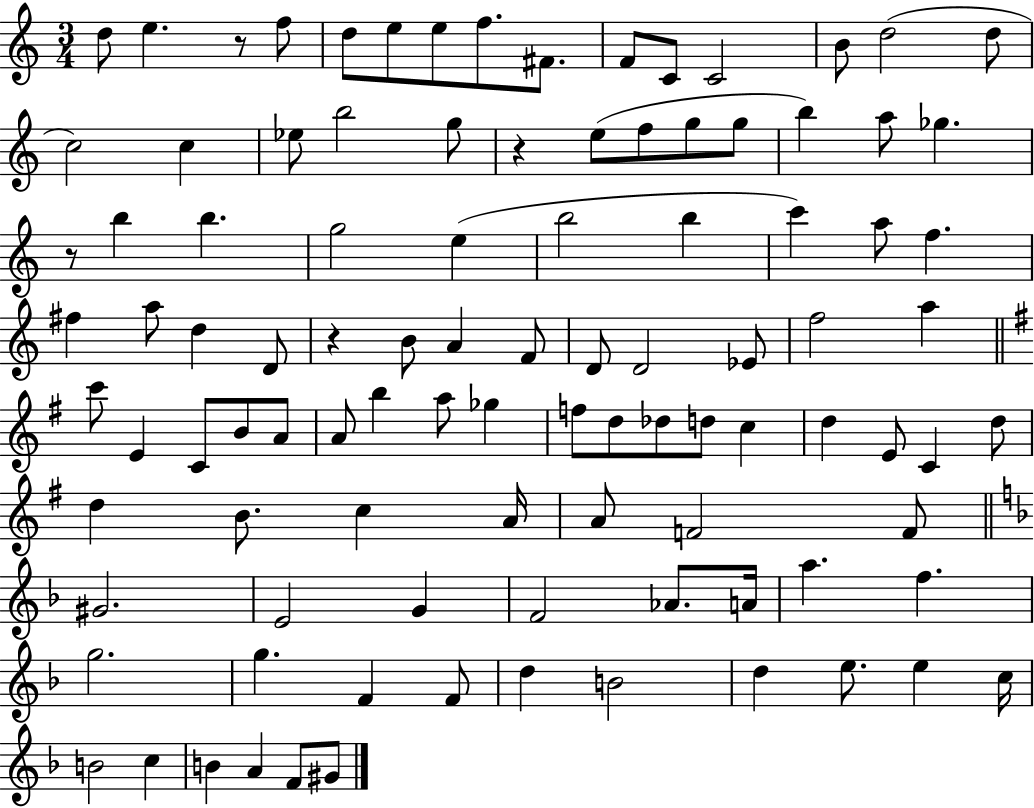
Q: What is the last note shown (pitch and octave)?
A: G#4